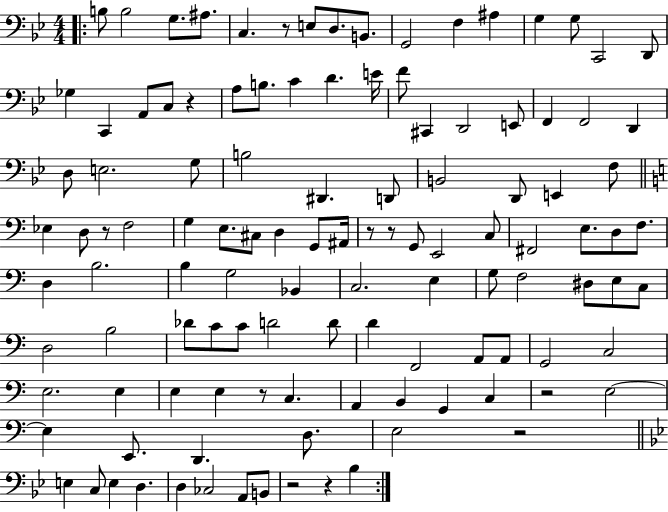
B3/e B3/h G3/e. A#3/e. C3/q. R/e E3/e D3/e. B2/e. G2/h F3/q A#3/q G3/q G3/e C2/h D2/e Gb3/q C2/q A2/e C3/e R/q A3/e B3/e. C4/q D4/q. E4/s F4/e C#2/q D2/h E2/e F2/q F2/h D2/q D3/e E3/h. G3/e B3/h D#2/q. D2/e B2/h D2/e E2/q F3/e Eb3/q D3/e R/e F3/h G3/q E3/e. C#3/e D3/q G2/e A#2/s R/e R/e G2/e E2/h C3/e F#2/h E3/e. D3/e F3/e. D3/q B3/h. B3/q G3/h Bb2/q C3/h. E3/q G3/e F3/h D#3/e E3/e C3/e D3/h B3/h Db4/e C4/e C4/e D4/h D4/e D4/q F2/h A2/e A2/e G2/h C3/h E3/h. E3/q E3/q E3/q R/e C3/q. A2/q B2/q G2/q C3/q R/h E3/h E3/q E2/e. D2/q. D3/e. E3/h R/h E3/q C3/e E3/q D3/q. D3/q Cb3/h A2/e B2/e R/h R/q Bb3/q